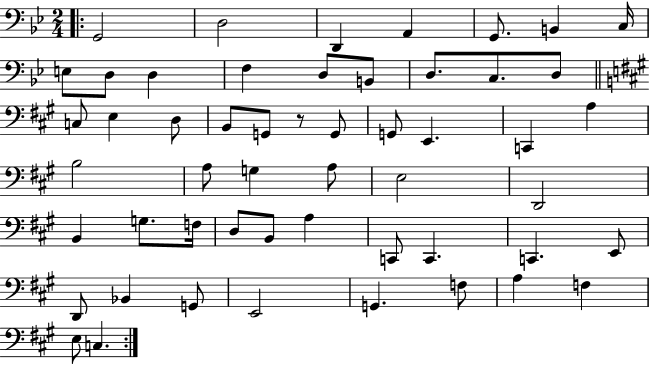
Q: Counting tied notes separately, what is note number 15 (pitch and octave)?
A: C3